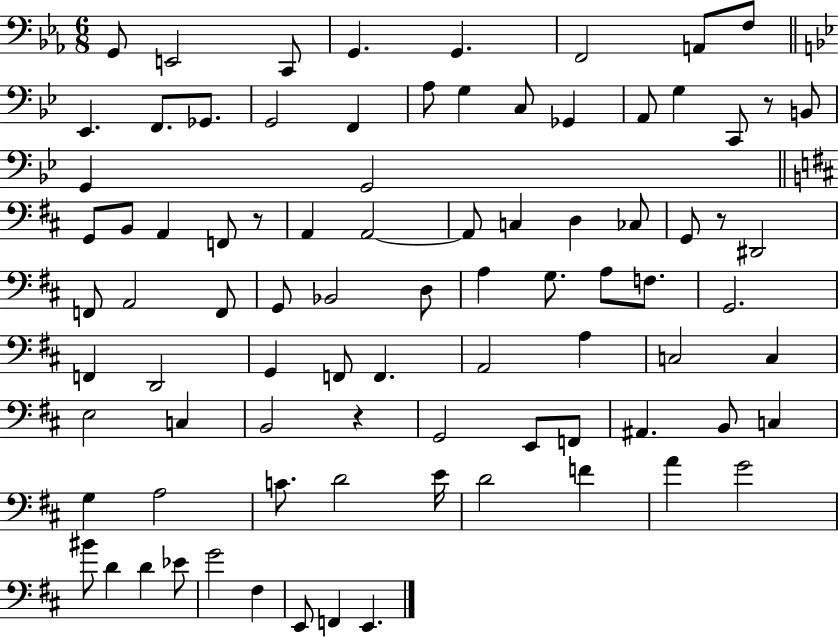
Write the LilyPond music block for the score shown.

{
  \clef bass
  \numericTimeSignature
  \time 6/8
  \key ees \major
  g,8 e,2 c,8 | g,4. g,4. | f,2 a,8 f8 | \bar "||" \break \key g \minor ees,4. f,8. ges,8. | g,2 f,4 | a8 g4 c8 ges,4 | a,8 g4 c,8 r8 b,8 | \break g,4 g,2 | \bar "||" \break \key d \major g,8 b,8 a,4 f,8 r8 | a,4 a,2~ | a,8 c4 d4 ces8 | g,8 r8 dis,2 | \break f,8 a,2 f,8 | g,8 bes,2 d8 | a4 g8. a8 f8. | g,2. | \break f,4 d,2 | g,4 f,8 f,4. | a,2 a4 | c2 c4 | \break e2 c4 | b,2 r4 | g,2 e,8 f,8 | ais,4. b,8 c4 | \break g4 a2 | c'8. d'2 e'16 | d'2 f'4 | a'4 g'2 | \break bis'8 d'4 d'4 ees'8 | g'2 fis4 | e,8 f,4 e,4. | \bar "|."
}